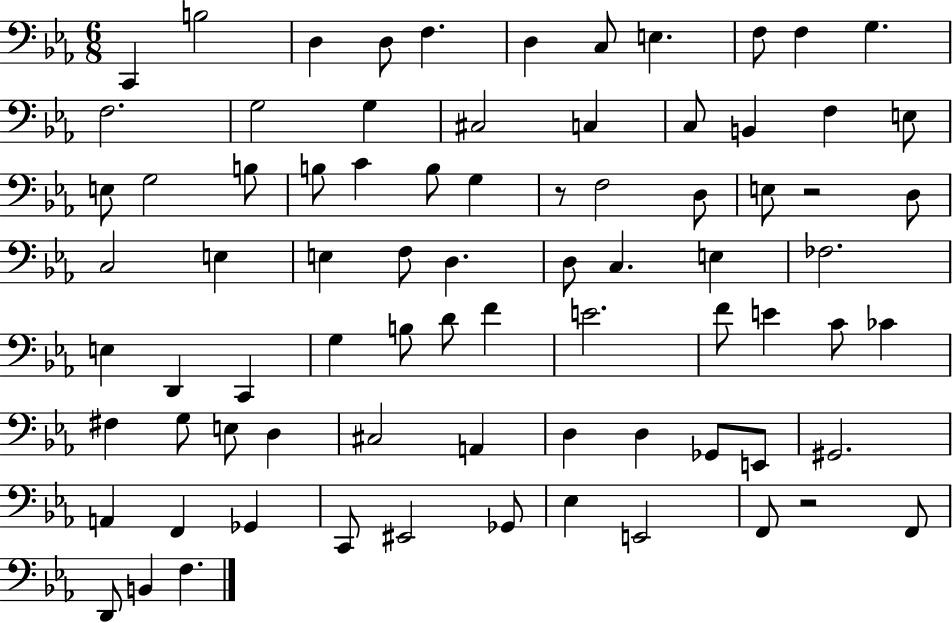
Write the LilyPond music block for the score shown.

{
  \clef bass
  \numericTimeSignature
  \time 6/8
  \key ees \major
  c,4 b2 | d4 d8 f4. | d4 c8 e4. | f8 f4 g4. | \break f2. | g2 g4 | cis2 c4 | c8 b,4 f4 e8 | \break e8 g2 b8 | b8 c'4 b8 g4 | r8 f2 d8 | e8 r2 d8 | \break c2 e4 | e4 f8 d4. | d8 c4. e4 | fes2. | \break e4 d,4 c,4 | g4 b8 d'8 f'4 | e'2. | f'8 e'4 c'8 ces'4 | \break fis4 g8 e8 d4 | cis2 a,4 | d4 d4 ges,8 e,8 | gis,2. | \break a,4 f,4 ges,4 | c,8 eis,2 ges,8 | ees4 e,2 | f,8 r2 f,8 | \break d,8 b,4 f4. | \bar "|."
}